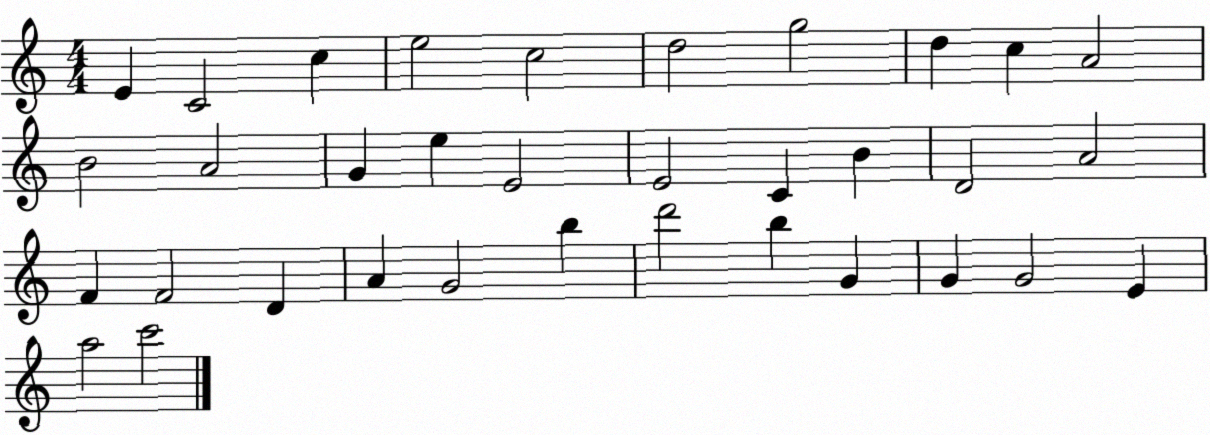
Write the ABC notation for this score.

X:1
T:
M:4/4
L:1/8
K:C
E2 C4 c2 | e4 c4 | d4 g4 | d2 c2 A4 |
B4 A4 | G2 e2 E4 | E4 C2 B2 | D4 A4 |
F2 F4 D2 | A2 G4 b2 | d'4 b2 G2 | G2 G4 E2 |
a4 c'4 |]